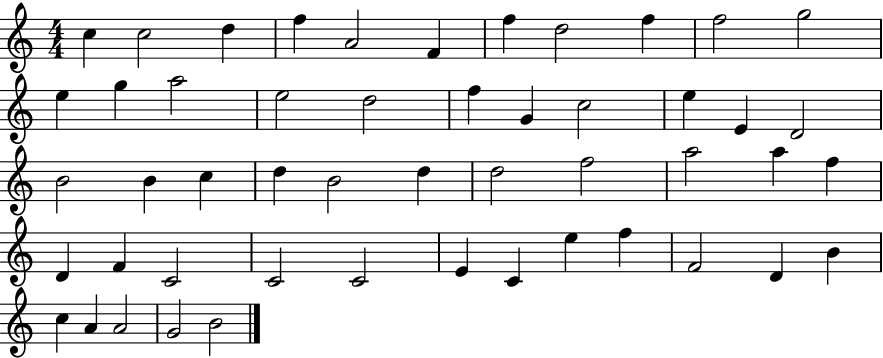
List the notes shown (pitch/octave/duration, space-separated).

C5/q C5/h D5/q F5/q A4/h F4/q F5/q D5/h F5/q F5/h G5/h E5/q G5/q A5/h E5/h D5/h F5/q G4/q C5/h E5/q E4/q D4/h B4/h B4/q C5/q D5/q B4/h D5/q D5/h F5/h A5/h A5/q F5/q D4/q F4/q C4/h C4/h C4/h E4/q C4/q E5/q F5/q F4/h D4/q B4/q C5/q A4/q A4/h G4/h B4/h